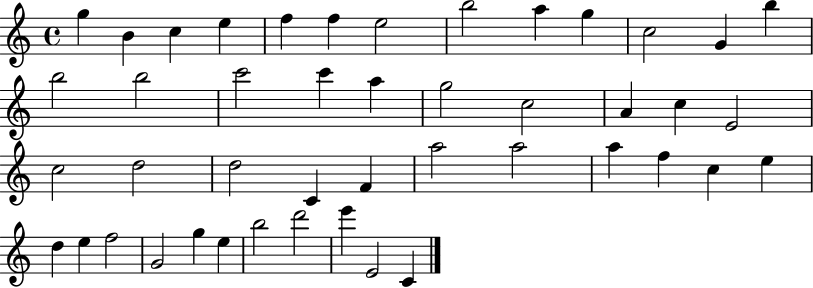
{
  \clef treble
  \time 4/4
  \defaultTimeSignature
  \key c \major
  g''4 b'4 c''4 e''4 | f''4 f''4 e''2 | b''2 a''4 g''4 | c''2 g'4 b''4 | \break b''2 b''2 | c'''2 c'''4 a''4 | g''2 c''2 | a'4 c''4 e'2 | \break c''2 d''2 | d''2 c'4 f'4 | a''2 a''2 | a''4 f''4 c''4 e''4 | \break d''4 e''4 f''2 | g'2 g''4 e''4 | b''2 d'''2 | e'''4 e'2 c'4 | \break \bar "|."
}